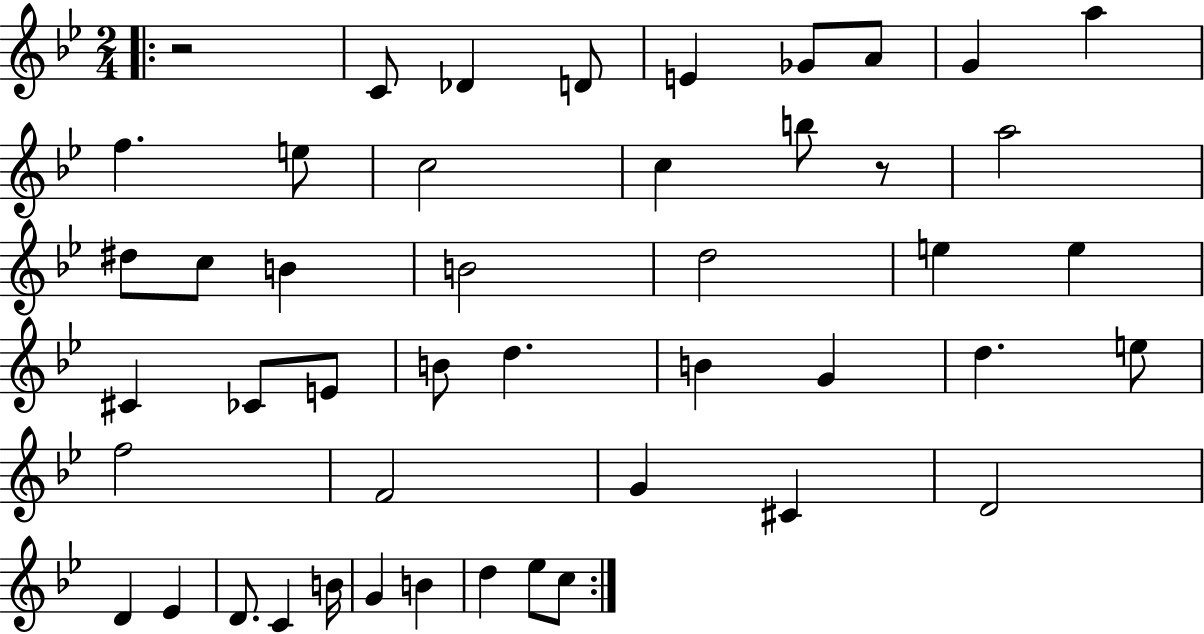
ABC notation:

X:1
T:
M:2/4
L:1/8
K:Bb
|: z4 | C _D2 =D | =E2 _G A | G2 a2 |
f3 =e | c4 | c2 =b z | a4 |
^d c =B2 | =B4 | d4 | =e2 =e2 |
^C2 _C =E | =B d3 | =B2 G2 | d3 =e |
f4 | F4 | G2 ^C2 | D4 |
D2 E2 | D3/2 C2 =B/2 | G2 =B2 | d2 e c :|